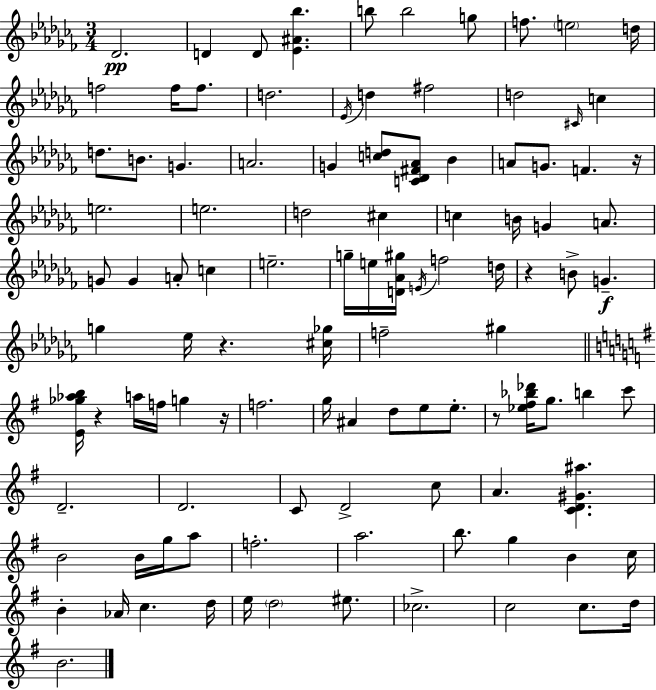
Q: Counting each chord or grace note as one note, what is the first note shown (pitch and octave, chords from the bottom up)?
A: Db4